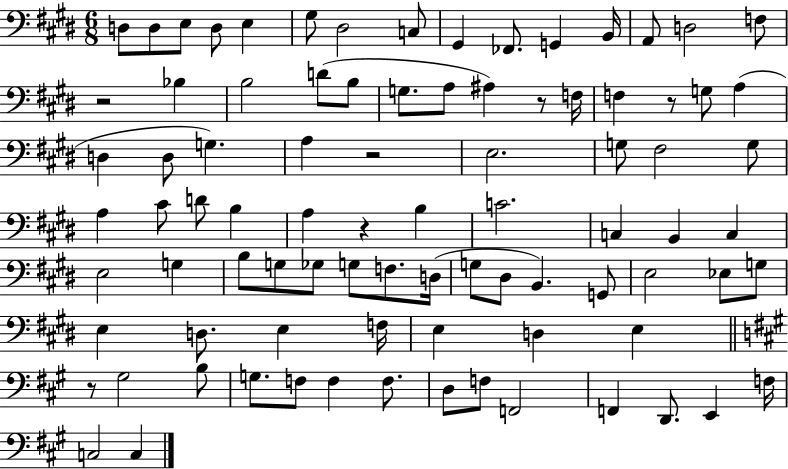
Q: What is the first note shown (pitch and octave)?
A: D3